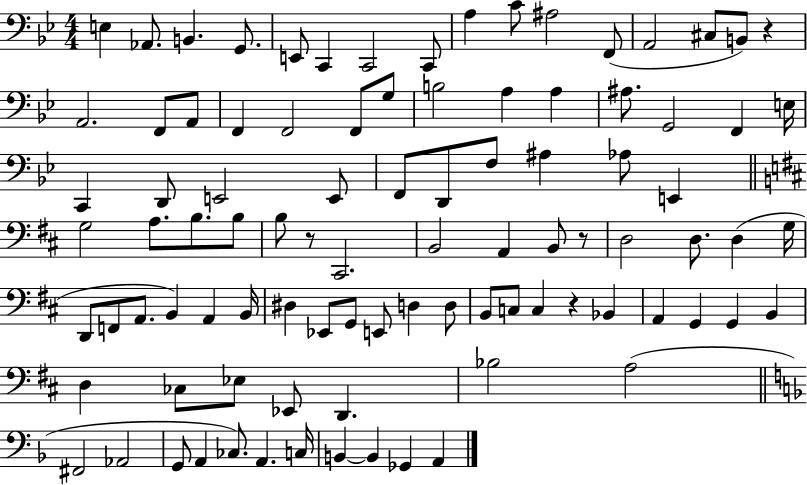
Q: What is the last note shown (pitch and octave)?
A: A2